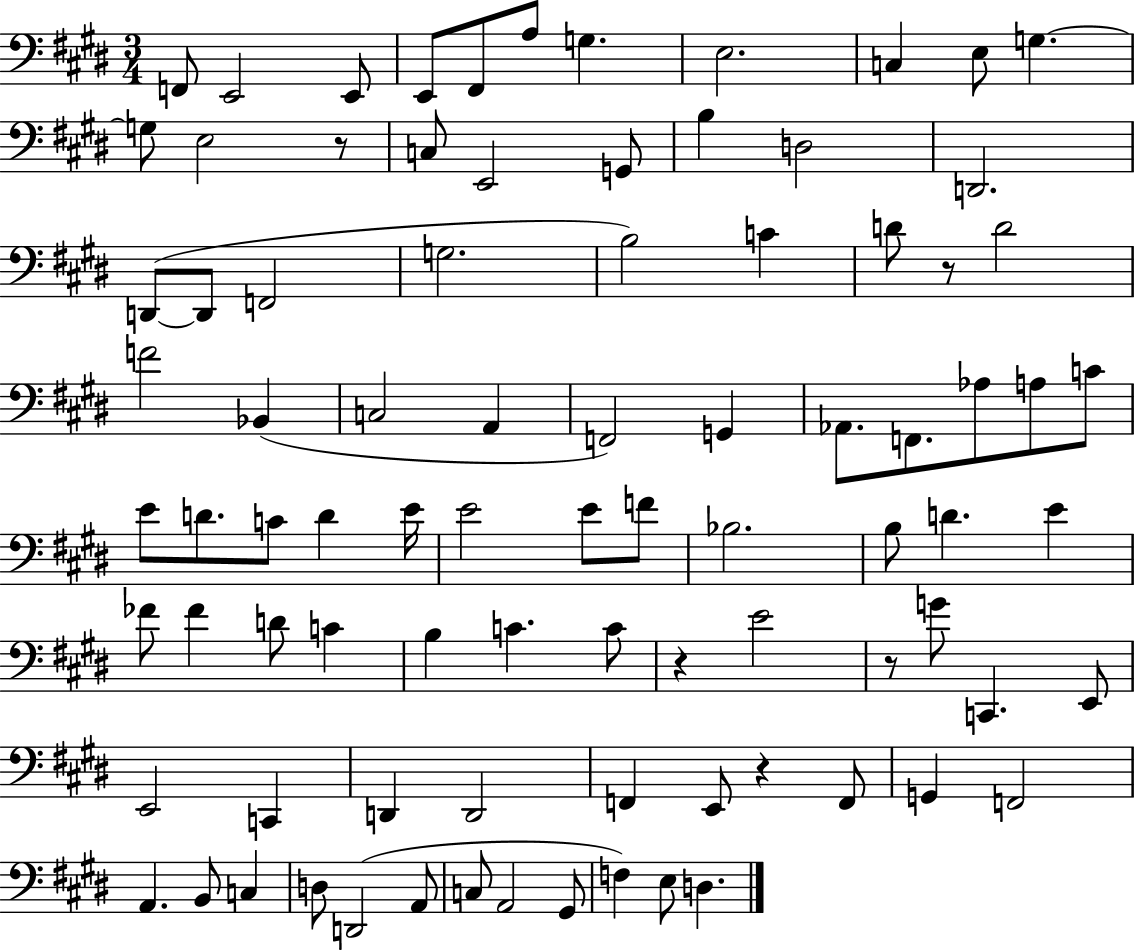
X:1
T:
M:3/4
L:1/8
K:E clef=bass
=F,, E,,4 E,, | E,, F,, A, =G,3 | E,6 | =C,2 E, =G,3- |
=G, E,4 z | =C, E,,4 =G,, | B,2 =D,4 | =D,,6 |
(=D,,- =D,, =F,,4 | =G,6 | B,4) =C2 | =D z =D4 |
=F4 (_B,,2 | =C,4 A,,2 | =F,,4) =G,,2 | _A,,3/2 =F,,3/2 _A, =A, =C |
E =D3/2 =C =D2 E/2 | E4 E =F | _B,6 | B, =D3 E2 |
_F _F2 =D =C2 | B,2 =C3 =C | z2 E4 | z =G =C,,3 E,, |
E,,4 =C,,2 | =D,,2 =D,,4 | =F,,2 E,, z2 =F,, | =G,,2 =F,,4 |
A,,3 B,, =C,2 | =D, (=D,,4 A,, | =C, A,,4 G,, | =F,2) E, =D,3 |]